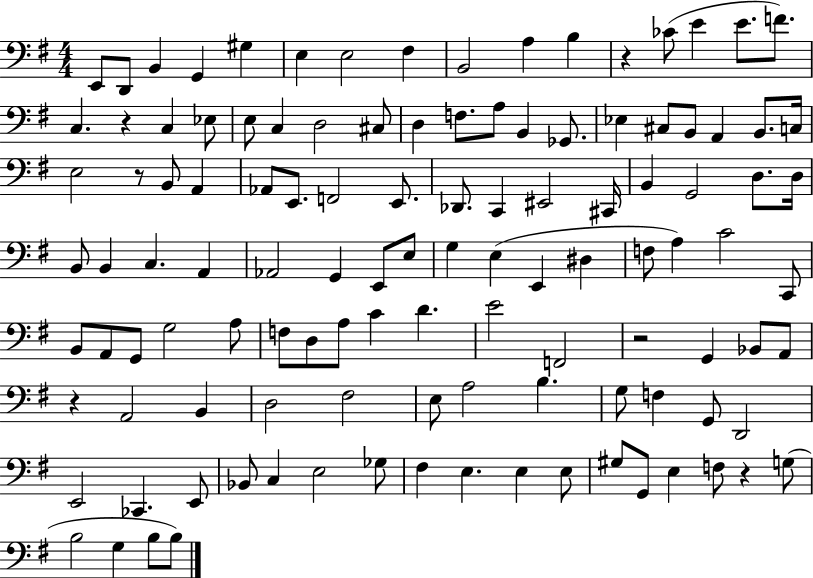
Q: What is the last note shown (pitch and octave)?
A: B3